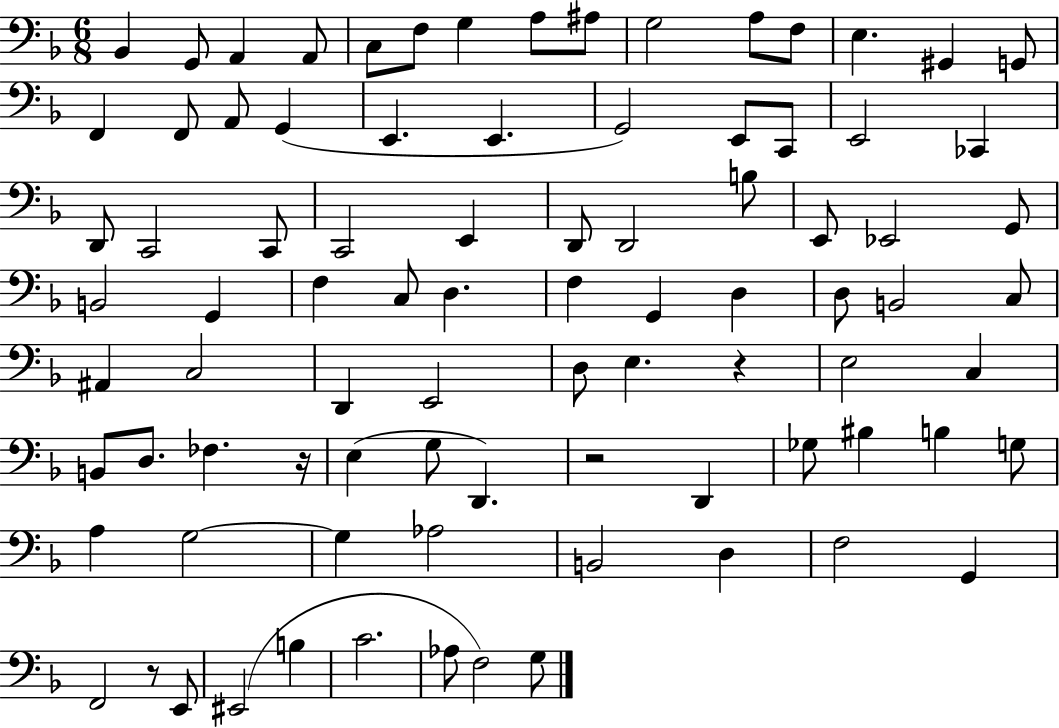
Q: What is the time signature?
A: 6/8